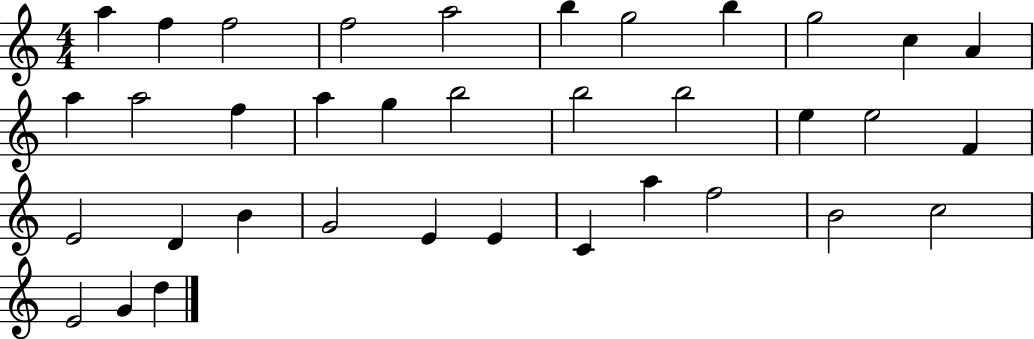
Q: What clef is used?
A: treble